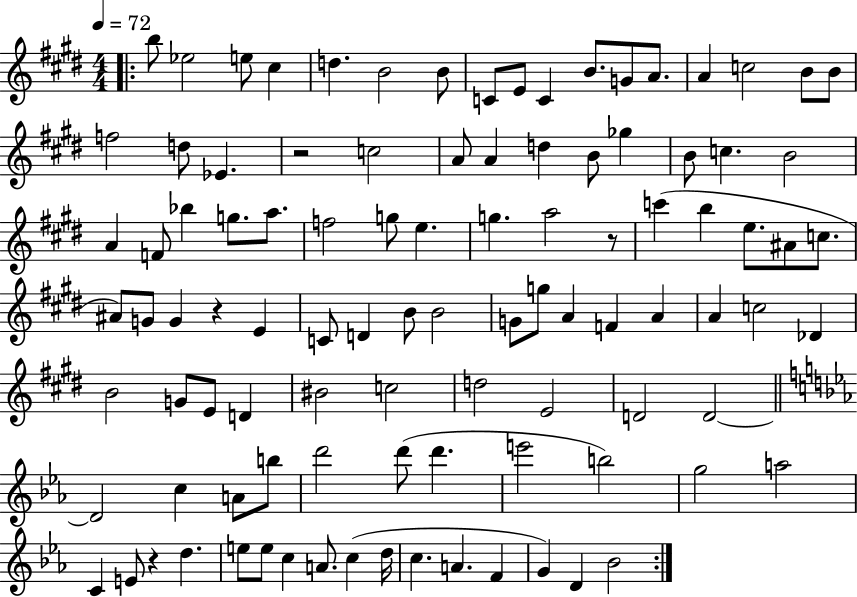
{
  \clef treble
  \numericTimeSignature
  \time 4/4
  \key e \major
  \tempo 4 = 72
  \repeat volta 2 { \bar ".|:" b''8 ees''2 e''8 cis''4 | d''4. b'2 b'8 | c'8 e'8 c'4 b'8. g'8 a'8. | a'4 c''2 b'8 b'8 | \break f''2 d''8 ees'4. | r2 c''2 | a'8 a'4 d''4 b'8 ges''4 | b'8 c''4. b'2 | \break a'4 f'8 bes''4 g''8. a''8. | f''2 g''8 e''4. | g''4. a''2 r8 | c'''4( b''4 e''8. ais'8 c''8. | \break ais'8) g'8 g'4 r4 e'4 | c'8 d'4 b'8 b'2 | g'8 g''8 a'4 f'4 a'4 | a'4 c''2 des'4 | \break b'2 g'8 e'8 d'4 | bis'2 c''2 | d''2 e'2 | d'2 d'2~ | \break \bar "||" \break \key c \minor d'2 c''4 a'8 b''8 | d'''2 d'''8( d'''4. | e'''2 b''2) | g''2 a''2 | \break c'4 e'8 r4 d''4. | e''8 e''8 c''4 a'8. c''4( d''16 | c''4. a'4. f'4 | g'4) d'4 bes'2 | \break }
}